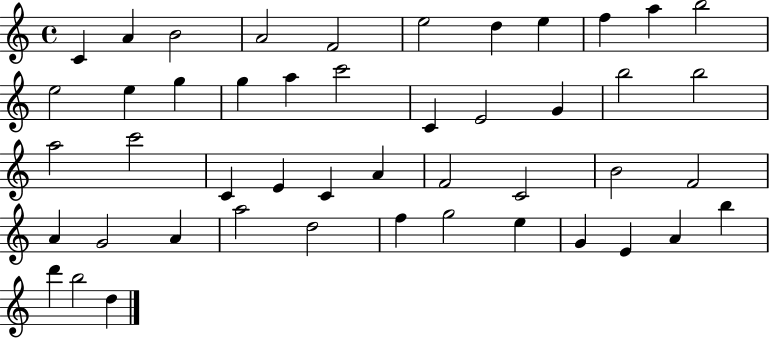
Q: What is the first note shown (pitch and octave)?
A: C4